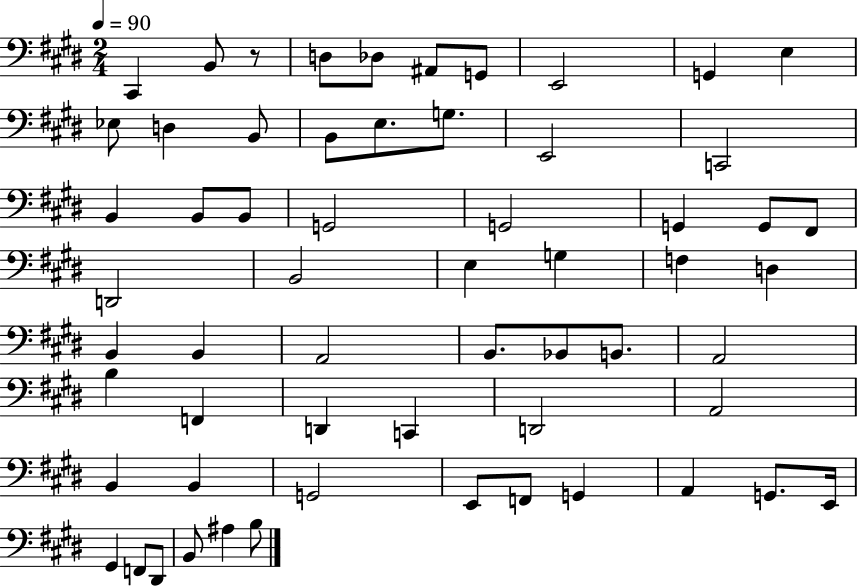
C#2/q B2/e R/e D3/e Db3/e A#2/e G2/e E2/h G2/q E3/q Eb3/e D3/q B2/e B2/e E3/e. G3/e. E2/h C2/h B2/q B2/e B2/e G2/h G2/h G2/q G2/e F#2/e D2/h B2/h E3/q G3/q F3/q D3/q B2/q B2/q A2/h B2/e. Bb2/e B2/e. A2/h B3/q F2/q D2/q C2/q D2/h A2/h B2/q B2/q G2/h E2/e F2/e G2/q A2/q G2/e. E2/s G#2/q F2/e D#2/e B2/e A#3/q B3/e